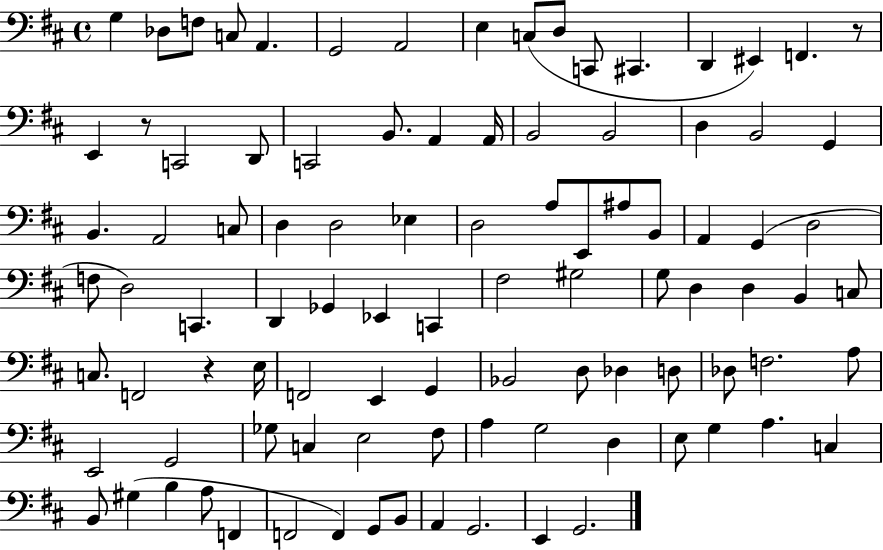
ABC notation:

X:1
T:
M:C
L:1/8
K:D clef=bass
G,2 _D, =F, =C, A,,3 | G,,4 A,,4 | E,2 (=C, D, =C,, ^C,,3 | D,,2 ^E,,2) =F,,3 z |
E,,2 z =C,,4 D,, | =C,,4 B,,3/2 A,,2 A,,/2 | B,,4 B,,4 | D,2 B,,4 G,,2 |
B,,3 A,,4 =C, | D,2 D,4 _E,2 | D,4 A, E,, ^A, B,, | A,,2 (G,,2 D,4 |
=F, D,4) =C,,3 | D,,2 _G,,2 _E,,2 =C,,2 | F,4 ^G,4 | G, D,2 D,2 B,,2 =C, |
=C,3/2 =F,,4 z2 E,/2 | =F,,4 E,,2 G,,2 | _B,,4 D, _D,2 =D, | _D, =F,6 A, |
E,,4 G,,4 | _G, =C,2 E,4 F, | A,2 G,4 D,2 | E, G,2 A,3 =C,2 |
B,, (^G,2 B,2 A, =F,,2 | =F,,4 =F,,2) G,, B,, | A,,2 G,,6 | E,,2 G,,6 |]